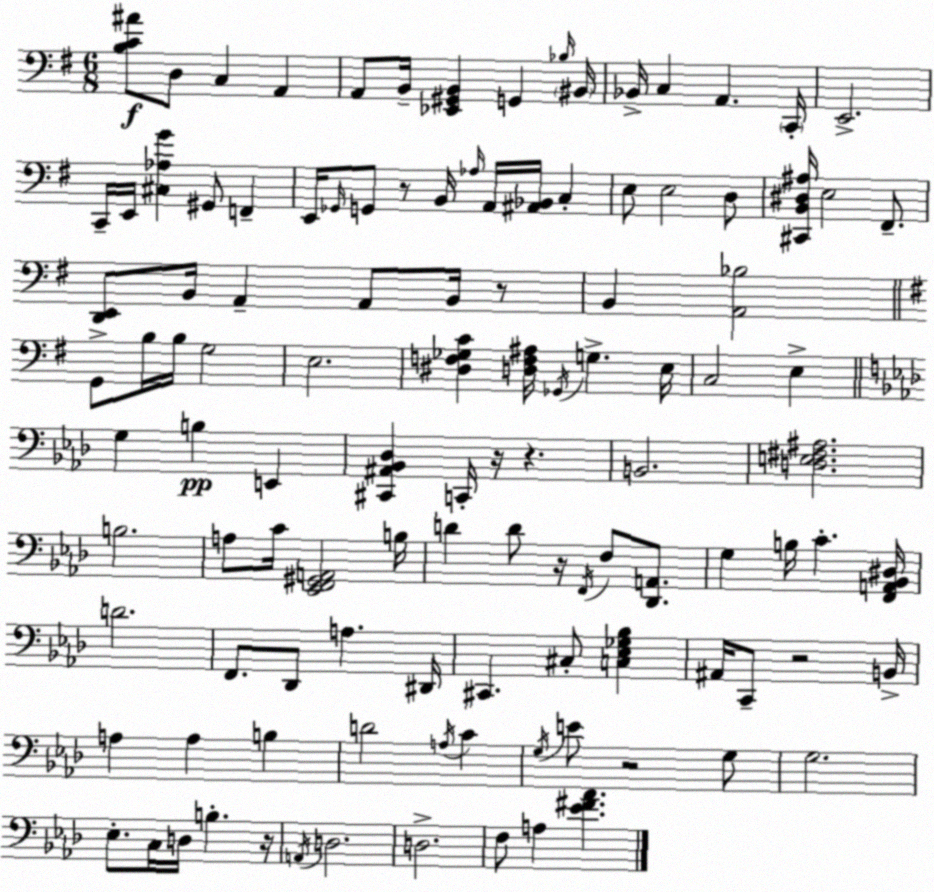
X:1
T:
M:6/8
L:1/8
K:G clef=bass
!f![B,C^A] D, C,2 =A,,2 | A,, !tenuto!B,,/2 [_E,,^G,,B,,]2 =G,,2 {_B,/2} ^B,,/2 | !accent!_B,,/2 C,2 A,,3 .C,,/2 | !accent!E,,6 |
!tenuto!C,,/2 E,,/2 [^C,_A,G]2 ^G,, !tenuto!=F,,2 | E,,/2 {_G,,/2} =G,, z B,,/2 {_A,/2} =A,,/2 [^A,,_B,,]/2 .C,2 | E, E,4 D, | [^C,,B,,^D,^A,]/2 E,4 !tenuto!F,,3/2 |
[D,,E,,] B,,/2 !tenuto!A,,2 A,, B,,/2 z | B,,2 [A,,_B,]4 ||
K:G clef=bass
!accent!G,, B,/2 B,/2 G,4 | E,6 | [^D,=F,_G,C]2 [=D,=F,^A,]/2 {/_G,,/2} !accent!=G,3 E,/2 | C,4 !accent!E,2 ||
K:Fm clef=bass
G,2 !pp!=B,2 =E,,2 | [^C,,^A,,B,,D,]2 .=C,,/2 z/2 z3 | =B,,6 | [=D,=E,^F,^A,]6 |
=B,6 | =A, C/2 [E,,F,,^G,,=A,,]4 =B,/2 | =D2 =D z/2 {/F,,/2} F, [_D,,=A,,]3/2 | G,2 =B,/2 .C3 [F,,=A,,_B,,^D,]/2 |
=D6 | F,,3/2 D,, =A,3 ^D,,/2 | ^C,,3 .^C, [=C,E,_G,B,]2 | ^A,,/2 !tenuto!C,, z4 !accent!=B,,/2 |
=A,2 =A,2 =B,2 | =D4 {/=A,/2} C2 | {/G,/2} =E z4 G, | G,6 |
.E,3/2 C,/2 =D,/2 .=B,3 z/2 | {/=A,,/2} =D,6 | !accent!=D,6 | F, =A,2 [E^F_A]3 |]